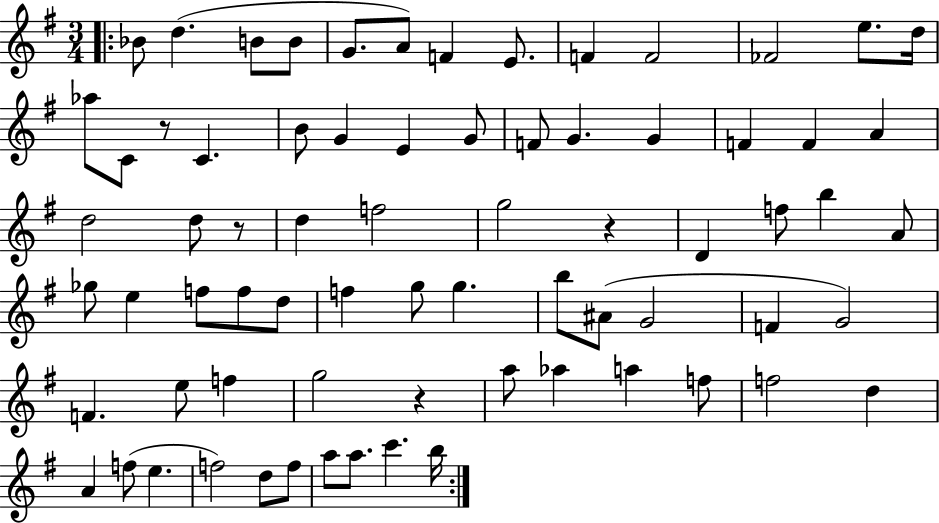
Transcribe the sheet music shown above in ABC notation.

X:1
T:
M:3/4
L:1/8
K:G
|: _B (d3 =B =B | G3/2 A) =F2 E3/2 | =F2 =F4 | _F4 e3/2 d/2 |
_a C z C3 | B G2 E2 G | =F G3 G2 | =F2 =F2 A2 |
d4 d z | d2 =f4 | g4 z2 | D2 =f b2 A |
_g e2 =f =f d | =f2 g g3 | b (^A G4 | =F2 G4) |
=F3 e =f2 | g4 z2 | a _a2 =a2 =f | =f4 d2 |
A2 (=f e3 | =f4) d =f | a a3/2 c'3 b/2 :|